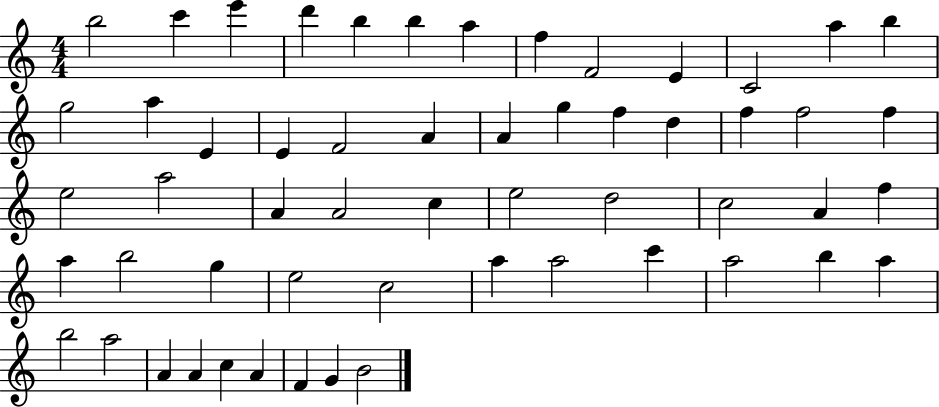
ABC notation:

X:1
T:
M:4/4
L:1/8
K:C
b4 c'2 e'2 | d'2 b2 b2 a2 | f2 F4 E2 | C4 a2 b2 |
g4 a2 E2 | E2 F4 A2 | A2 g2 f2 d2 | f2 f4 f2 |
e4 a4 | A2 A4 c2 | e4 d4 | c4 A2 f2 |
a2 b4 g2 | e4 c4 | a2 a4 c'2 | a4 b2 a2 |
b4 a4 | A2 A2 c2 A2 | F2 G2 B4 |]